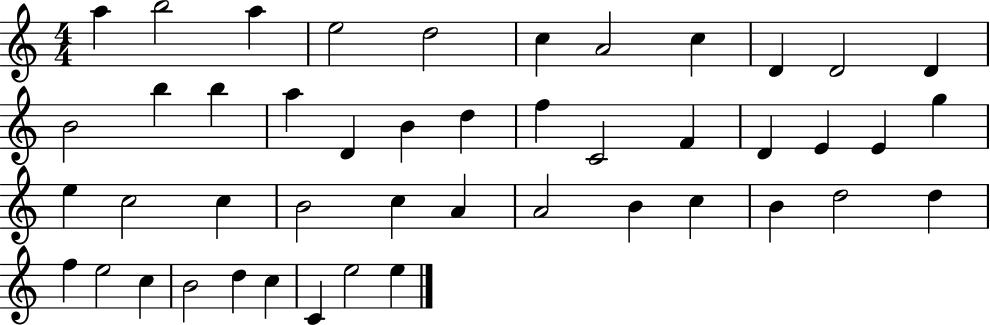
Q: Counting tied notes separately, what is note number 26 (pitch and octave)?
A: E5